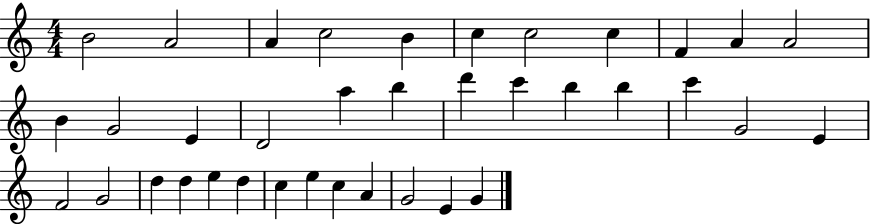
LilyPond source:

{
  \clef treble
  \numericTimeSignature
  \time 4/4
  \key c \major
  b'2 a'2 | a'4 c''2 b'4 | c''4 c''2 c''4 | f'4 a'4 a'2 | \break b'4 g'2 e'4 | d'2 a''4 b''4 | d'''4 c'''4 b''4 b''4 | c'''4 g'2 e'4 | \break f'2 g'2 | d''4 d''4 e''4 d''4 | c''4 e''4 c''4 a'4 | g'2 e'4 g'4 | \break \bar "|."
}